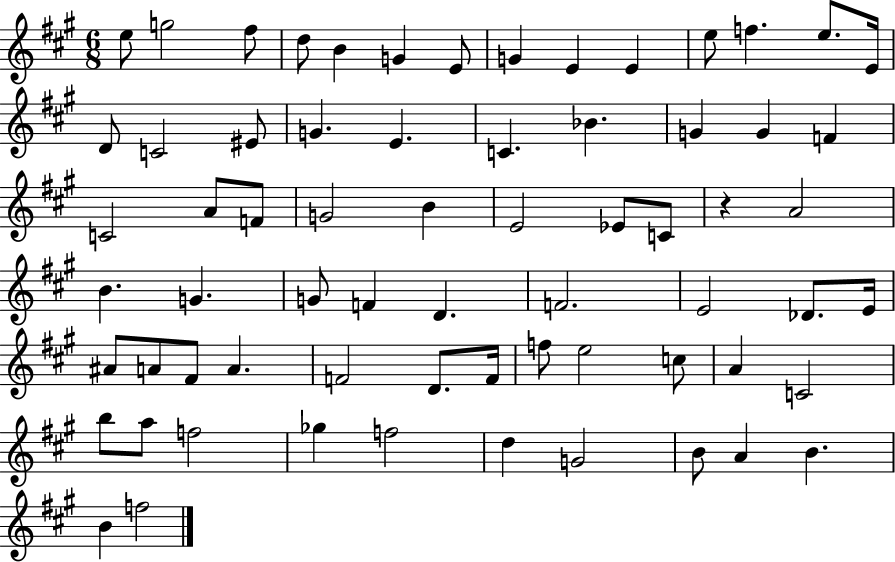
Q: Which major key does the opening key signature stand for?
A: A major